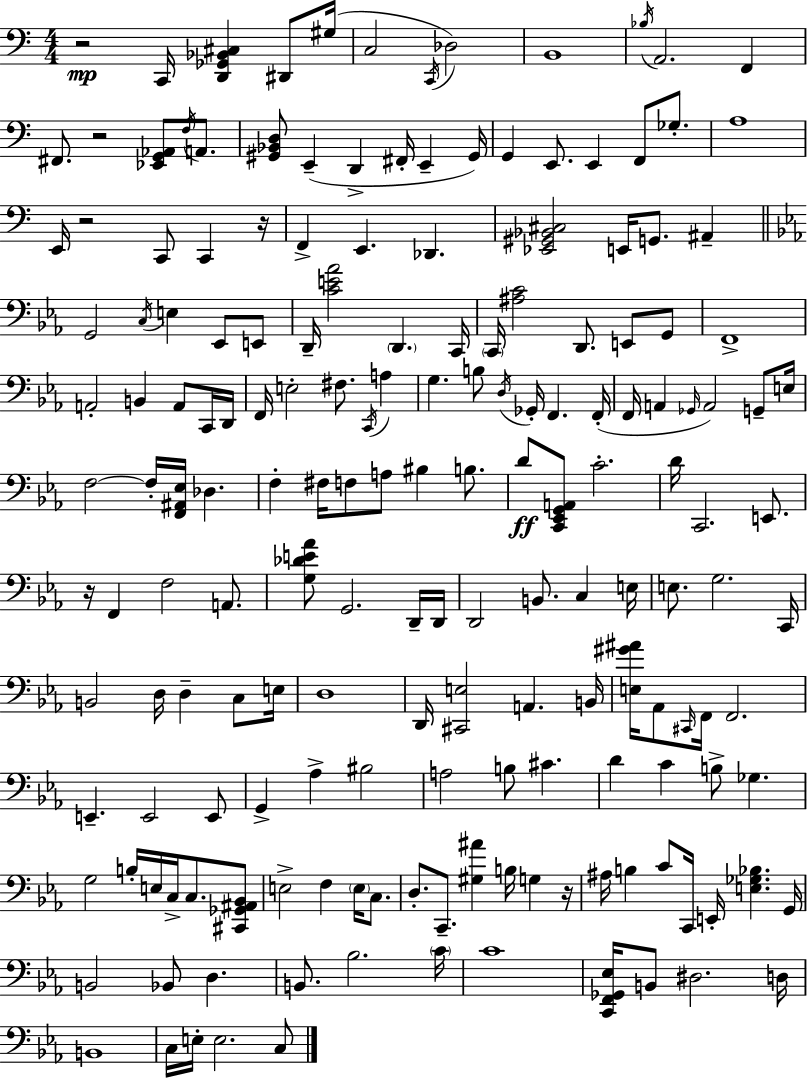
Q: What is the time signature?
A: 4/4